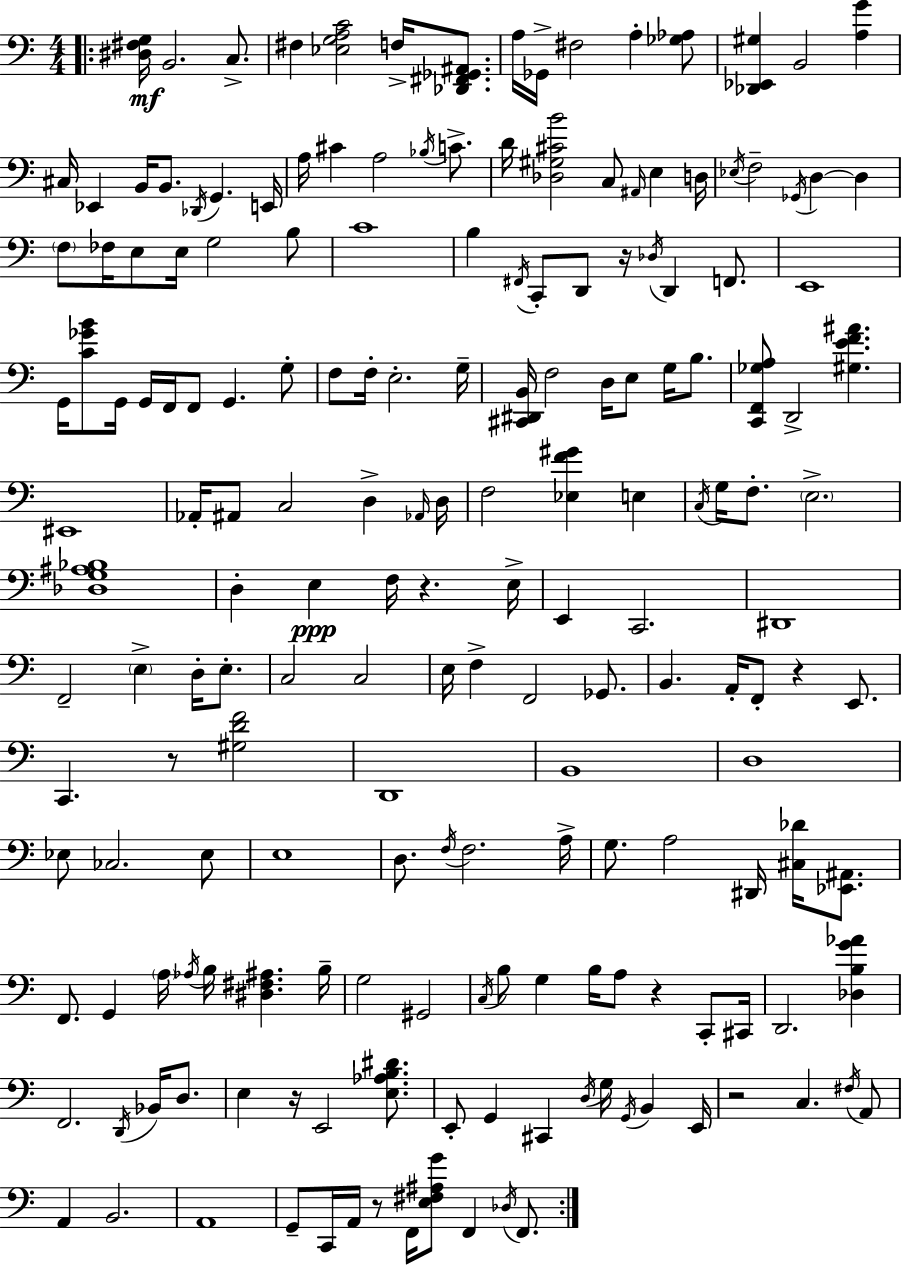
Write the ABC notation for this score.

X:1
T:
M:4/4
L:1/8
K:C clef=bass
|: !mf![^D,^F,G,]/2 B,,6 !accent!C,3/2 | ^F,2 [_E,G,A,C]4 !accent!=F,/2 [_D,,^F,,_G,,^A,,]3/2 | A,/2 !accent!_G,,/2 ^F,4 .A,2 [_G,_A,] | [_D,,_E,,^G,]2 B,,4 [A,=G]2 |
^C,/2 _E,,2 B,,/2 B,,3/2 {/_D,,/2} G,,3 =E,,/2 | A,/2 ^C2 A,4 {/_B,/2} !accent!=C3/2 | D/2 [_D,^G,^CB]4 =C, {^A,,/2} E,2 =D,/2 | {/_E,/2} !tenuto!F,4 {/_G,,/2} D,2- D,2 |
F, _F,/2 E, E,/2 G,4 B, | C8 | B,2 {/^F,,/2} .C,, D,, z/2 {/_D,/2} =D,,2 =F,,3/2 | E,,8 |
G,,/2 [C_GB] =G,,/2 =G,,/2 F,,/2 F,, =G,,3 .=G, | F, .F,/2 .E,6 !tenuto!G,/2 | [^C,,^D,,B,,]/2 F,4 =D,/2 E, G,/2 B,3/2 | [C,,F,,_G,A,] !accent!D,,4 [^G,EF^A]3 |
^E,,8 | ._A,,/2 ^A,, C,4 !accent!D,2 {_A,,/2} D,/2 | F,4 [_E,F^G]2 =E,2 | {/C,/2} G,/2 .F,3/2 !accent!E,6 |
[_D,G,^A,_B,]8 | .D,2 !ppp!E,2 F,/2 z3 !accent!E,/2 | E,,2 C,,6 | ^D,,8 |
!tenuto!F,,4 !accent!E,2 .D,/2 .E,3/2 | C,4 C,4 | E,/2 !accent!F,2 F,,4 _G,,3/2 | B,,3 .A,,/2 .F,, z2 E,,3/2 |
C,,3 z [^G,DF]4 | D,,8 | B,,8 | D,8 |
_E, _C,6 _E, | E,8 | D,3/2 {/F,/2} F,6 !accent!A,/2 | G,3/2 A,4 ^D,,/2 [^C,_D]/2 [_E,,^A,,]3/2 |
F,,3/2 G,,2 A,/2 {/_A,/2} B,/2 [^D,^F,^A,]3 !tenuto!B,/2 | G,4 ^G,,4 | {/C,/2} B, G,2 B,/2 A, z2 .C,, ^C,,/2 | D,,6 [_D,B,G_A]2 |
F,,6 {/D,,/2} _B,,/2 D,3/2 | E,2 z/2 E,,4 [E,_A,B,^D]3/2 | .E,, G,,2 ^C,,2 {/D,/2} G,/2 {/G,,/2} B,,2 E,,/2 | z4 C,3 {/^F,/2} A,, |
A,,2 B,,6 | A,,8 | !tenuto!G,, C,,/2 A,,/2 z F,,/2 [E,^F,^A,G] =F,,2 {/_D,/2} =F,,3/2 :|